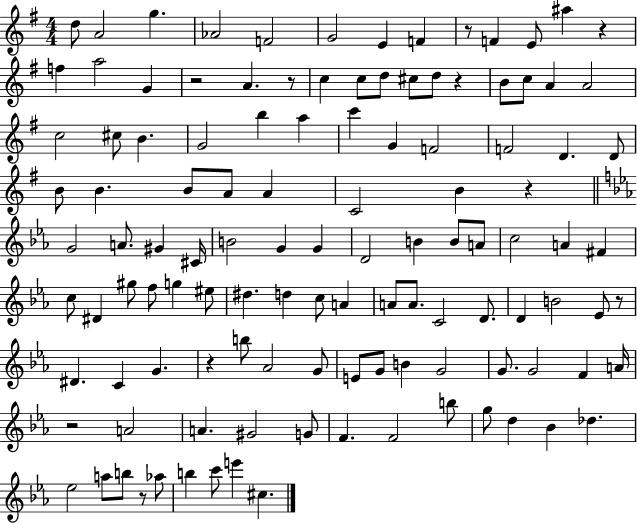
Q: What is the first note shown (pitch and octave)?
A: D5